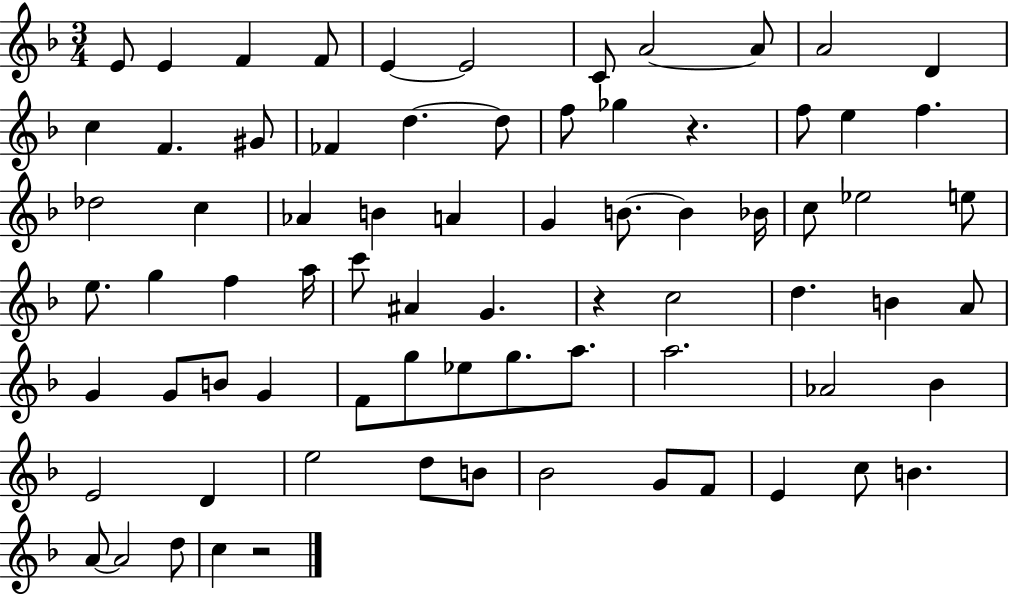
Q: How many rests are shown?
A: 3